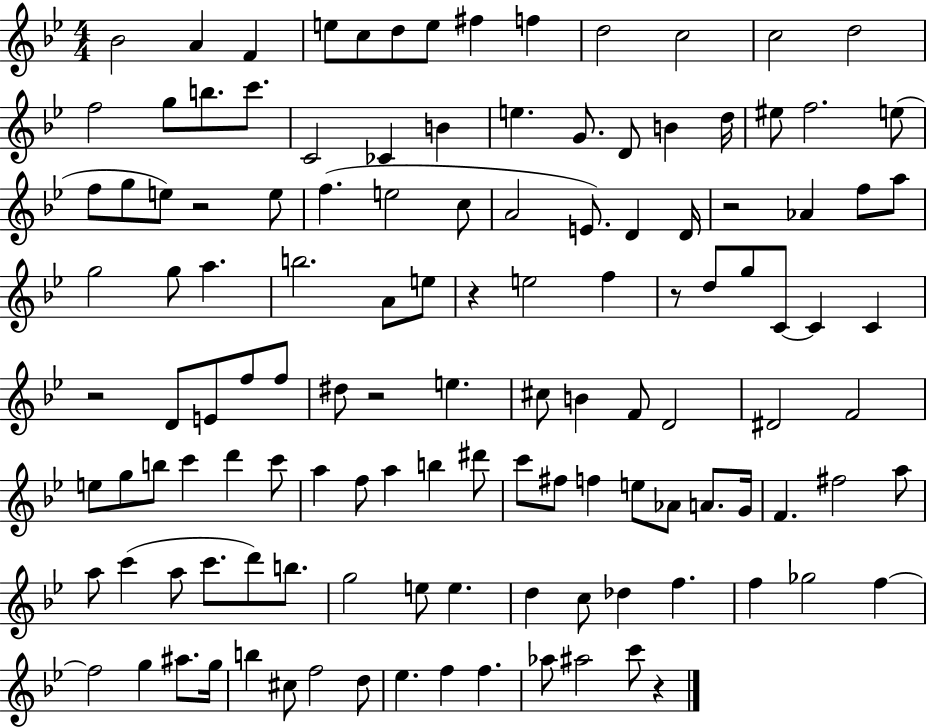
{
  \clef treble
  \numericTimeSignature
  \time 4/4
  \key bes \major
  bes'2 a'4 f'4 | e''8 c''8 d''8 e''8 fis''4 f''4 | d''2 c''2 | c''2 d''2 | \break f''2 g''8 b''8. c'''8. | c'2 ces'4 b'4 | e''4. g'8. d'8 b'4 d''16 | eis''8 f''2. e''8( | \break f''8 g''8 e''8) r2 e''8 | f''4.( e''2 c''8 | a'2 e'8.) d'4 d'16 | r2 aes'4 f''8 a''8 | \break g''2 g''8 a''4. | b''2. a'8 e''8 | r4 e''2 f''4 | r8 d''8 g''8 c'8~ c'4 c'4 | \break r2 d'8 e'8 f''8 f''8 | dis''8 r2 e''4. | cis''8 b'4 f'8 d'2 | dis'2 f'2 | \break e''8 g''8 b''8 c'''4 d'''4 c'''8 | a''4 f''8 a''4 b''4 dis'''8 | c'''8 fis''8 f''4 e''8 aes'8 a'8. g'16 | f'4. fis''2 a''8 | \break a''8 c'''4( a''8 c'''8. d'''8) b''8. | g''2 e''8 e''4. | d''4 c''8 des''4 f''4. | f''4 ges''2 f''4~ | \break f''2 g''4 ais''8. g''16 | b''4 cis''8 f''2 d''8 | ees''4. f''4 f''4. | aes''8 ais''2 c'''8 r4 | \break \bar "|."
}